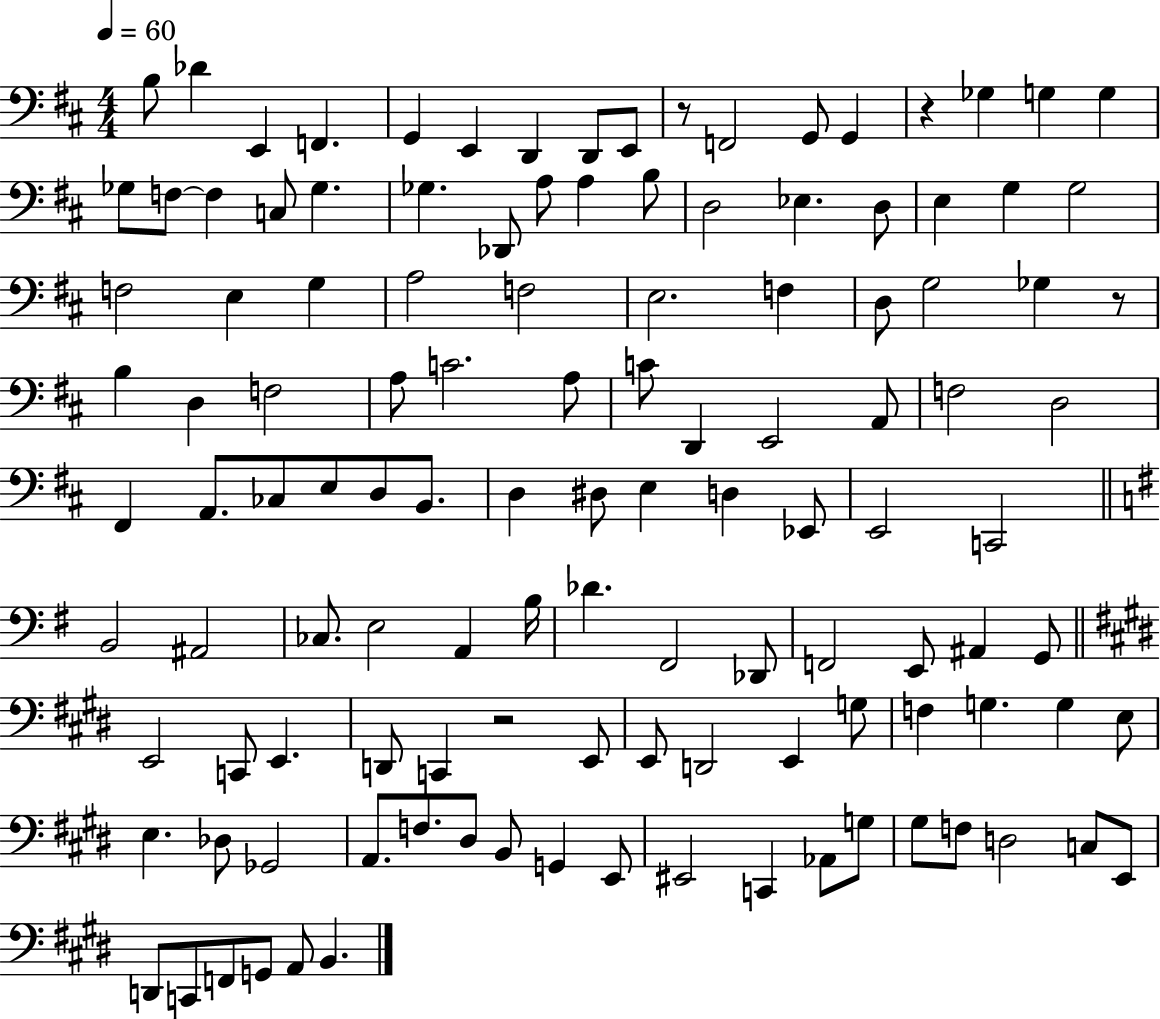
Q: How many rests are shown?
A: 4